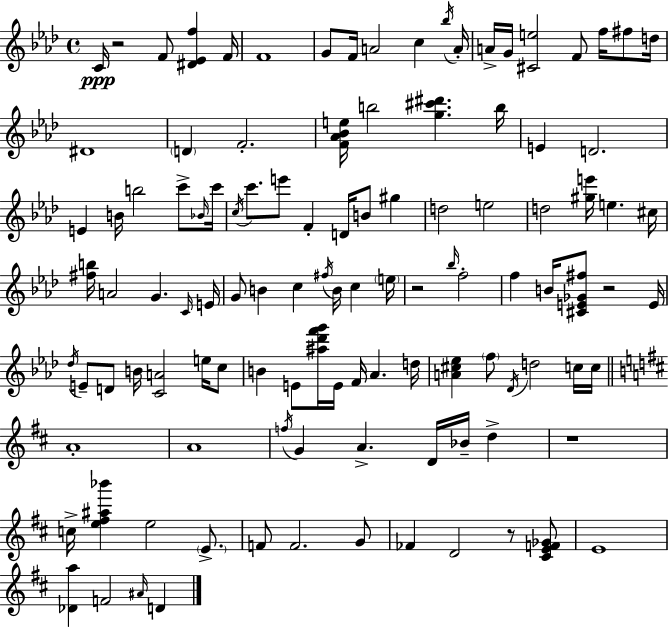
{
  \clef treble
  \time 4/4
  \defaultTimeSignature
  \key aes \major
  c'16\ppp r2 f'8 <dis' ees' f''>4 f'16 | f'1 | g'8 f'16 a'2 c''4 \acciaccatura { bes''16 } a'16-. | a'16-> g'16 <cis' e''>2 f'8 f''16 fis''8 d''16 | \break dis'1 | \parenthesize d'4 f'2.-. | <f' aes' bes' e''>16 b''2 <g'' cis''' dis'''>4. b''16 | e'4 d'2. | \break e'4 b'16 b''2 c'''8-> \grace { bes'16 } c'''16 | \acciaccatura { c''16 } c'''8. e'''8 f'4-. d'16 b'8 gis''4 | d''2 e''2 | d''2 <gis'' e'''>16 e''4. cis''16 | \break <fis'' b''>16 a'2 g'4. \grace { c'16 } e'16 | g'8 b'4 c''4 \acciaccatura { fis''16 } b'16 c''4 \parenthesize e''16 | r2 \grace { bes''16 } f''2-. | f''4 b'16 <cis' e' ges' fis''>8 r2 e'16 | \break \acciaccatura { des''16 } e'8-- d'8 b'16 <c' a'>2 e''16 c''8 | b'4 e'8 <ais'' des''' f''' g'''>16 e'16 f'16 aes'4. d''16 | <a' cis'' ees''>4 \parenthesize f''8 \acciaccatura { des'16 } d''2 c''16 c''16 | \bar "||" \break \key d \major a'1-. | a'1 | \acciaccatura { f''16 } g'4 a'4.-> d'16 bes'16-- d''4-> | r1 | \break c''16-> <e'' fis'' ais'' bes'''>4 e''2 \parenthesize e'8.-> | f'8 f'2. g'8 | fes'4 d'2 r8 <cis' e' f' ges'>8 | e'1 | \break <des' a''>4 f'2 \grace { ais'16 } d'4 | \bar "|."
}